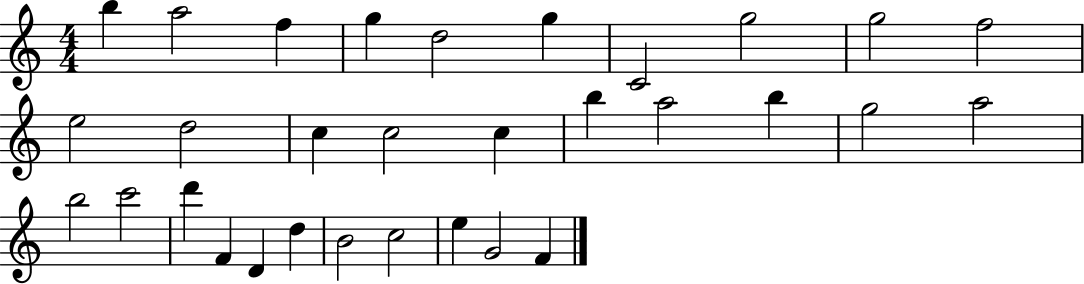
B5/q A5/h F5/q G5/q D5/h G5/q C4/h G5/h G5/h F5/h E5/h D5/h C5/q C5/h C5/q B5/q A5/h B5/q G5/h A5/h B5/h C6/h D6/q F4/q D4/q D5/q B4/h C5/h E5/q G4/h F4/q